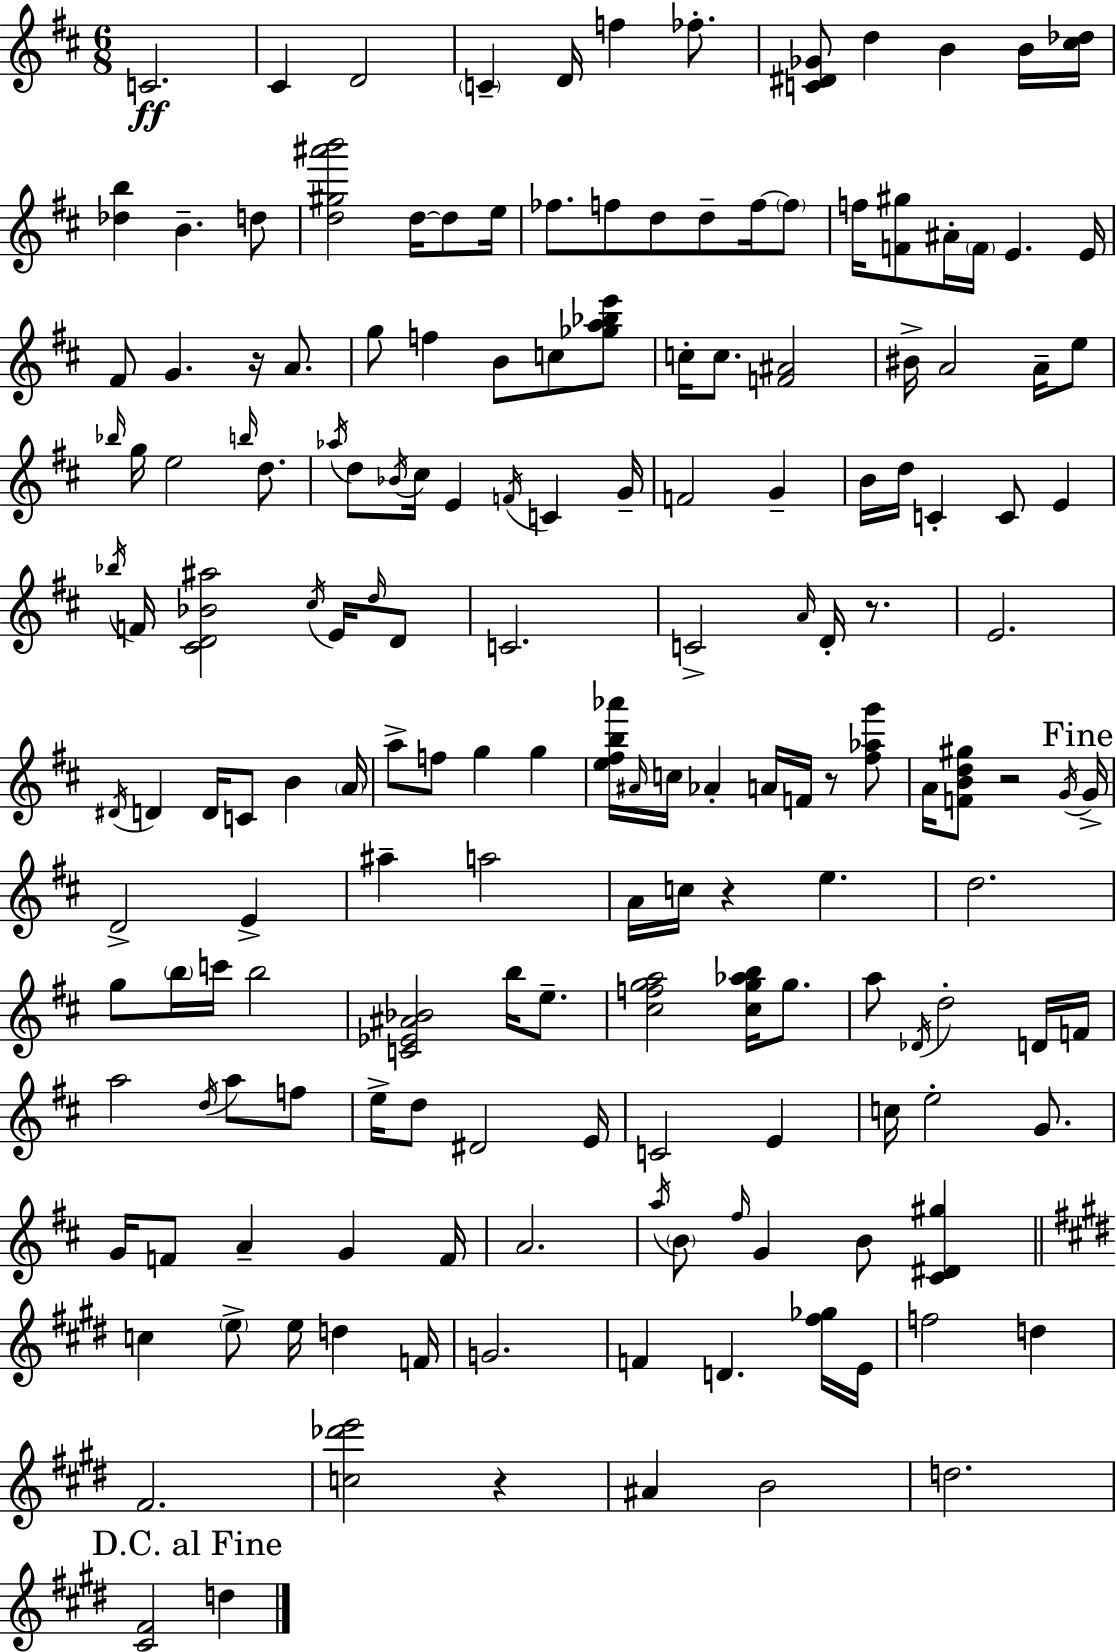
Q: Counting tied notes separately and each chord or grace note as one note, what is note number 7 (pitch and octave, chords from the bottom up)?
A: Fb5